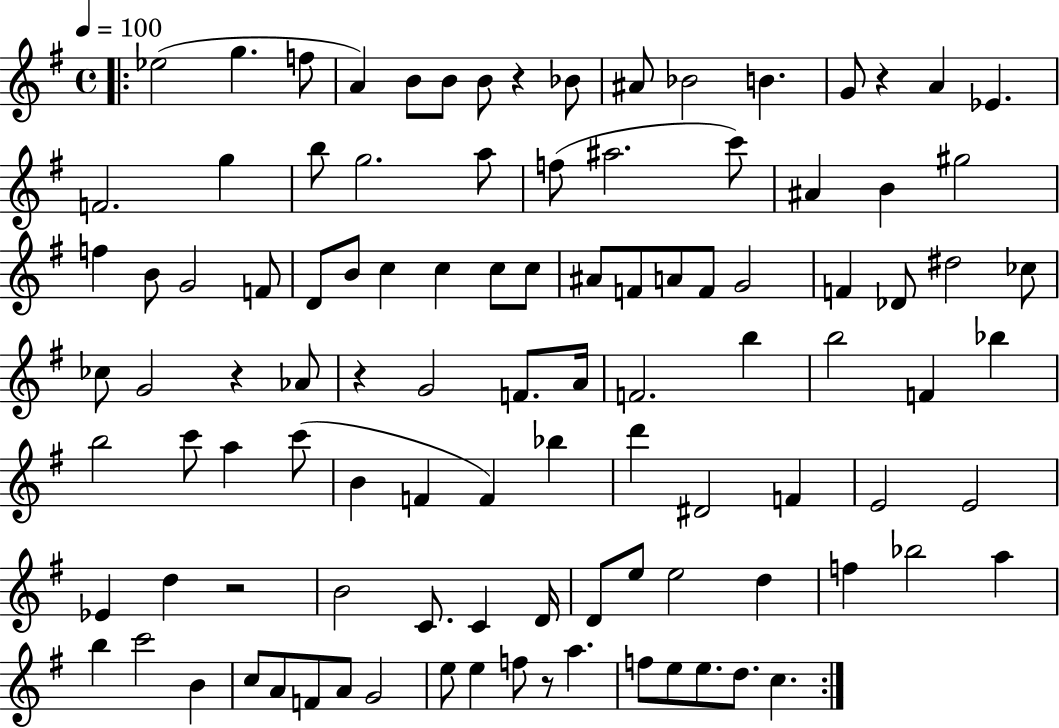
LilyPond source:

{
  \clef treble
  \time 4/4
  \defaultTimeSignature
  \key g \major
  \tempo 4 = 100
  \repeat volta 2 { \bar ".|:" ees''2( g''4. f''8 | a'4) b'8 b'8 b'8 r4 bes'8 | ais'8 bes'2 b'4. | g'8 r4 a'4 ees'4. | \break f'2. g''4 | b''8 g''2. a''8 | f''8( ais''2. c'''8) | ais'4 b'4 gis''2 | \break f''4 b'8 g'2 f'8 | d'8 b'8 c''4 c''4 c''8 c''8 | ais'8 f'8 a'8 f'8 g'2 | f'4 des'8 dis''2 ces''8 | \break ces''8 g'2 r4 aes'8 | r4 g'2 f'8. a'16 | f'2. b''4 | b''2 f'4 bes''4 | \break b''2 c'''8 a''4 c'''8( | b'4 f'4 f'4) bes''4 | d'''4 dis'2 f'4 | e'2 e'2 | \break ees'4 d''4 r2 | b'2 c'8. c'4 d'16 | d'8 e''8 e''2 d''4 | f''4 bes''2 a''4 | \break b''4 c'''2 b'4 | c''8 a'8 f'8 a'8 g'2 | e''8 e''4 f''8 r8 a''4. | f''8 e''8 e''8. d''8. c''4. | \break }
}